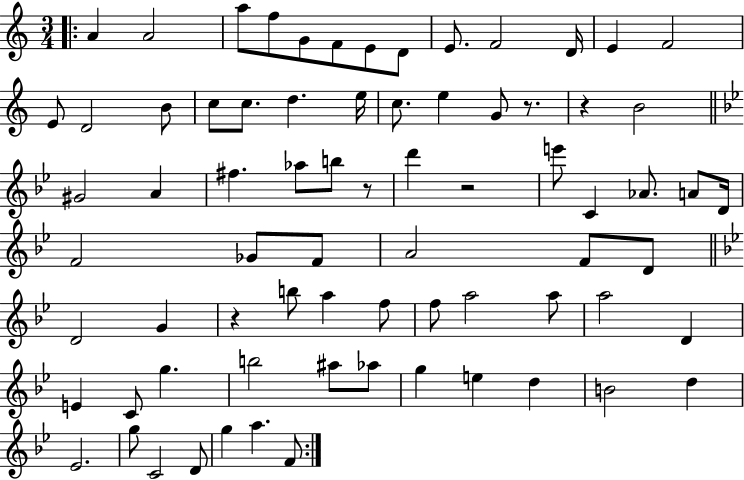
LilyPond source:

{
  \clef treble
  \numericTimeSignature
  \time 3/4
  \key c \major
  \repeat volta 2 { \bar ".|:" a'4 a'2 | a''8 f''8 g'8 f'8 e'8 d'8 | e'8. f'2 d'16 | e'4 f'2 | \break e'8 d'2 b'8 | c''8 c''8. d''4. e''16 | c''8. e''4 g'8 r8. | r4 b'2 | \break \bar "||" \break \key g \minor gis'2 a'4 | fis''4. aes''8 b''8 r8 | d'''4 r2 | e'''8 c'4 aes'8. a'8 d'16 | \break f'2 ges'8 f'8 | a'2 f'8 d'8 | \bar "||" \break \key bes \major d'2 g'4 | r4 b''8 a''4 f''8 | f''8 a''2 a''8 | a''2 d'4 | \break e'4 c'8 g''4. | b''2 ais''8 aes''8 | g''4 e''4 d''4 | b'2 d''4 | \break ees'2. | g''8 c'2 d'8 | g''4 a''4. f'8 | }
}